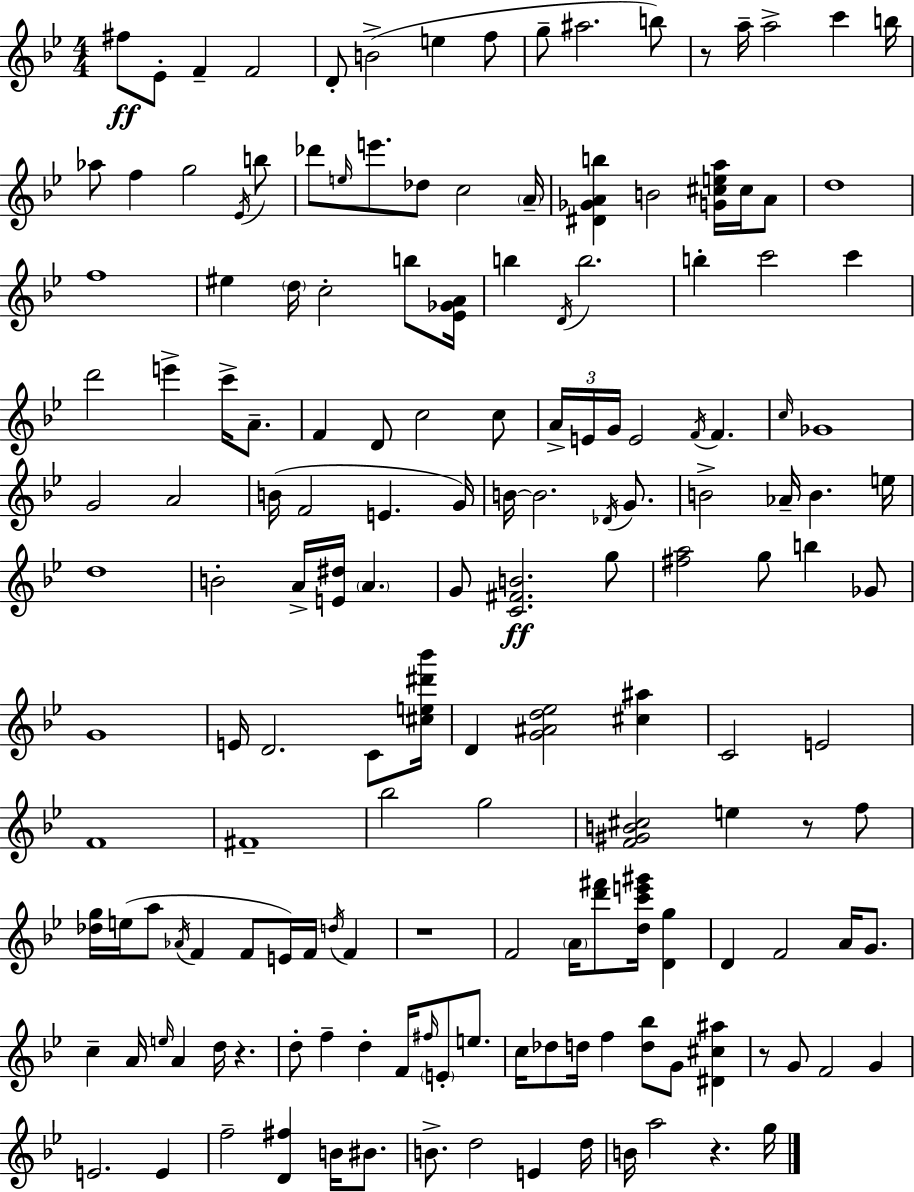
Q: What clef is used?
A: treble